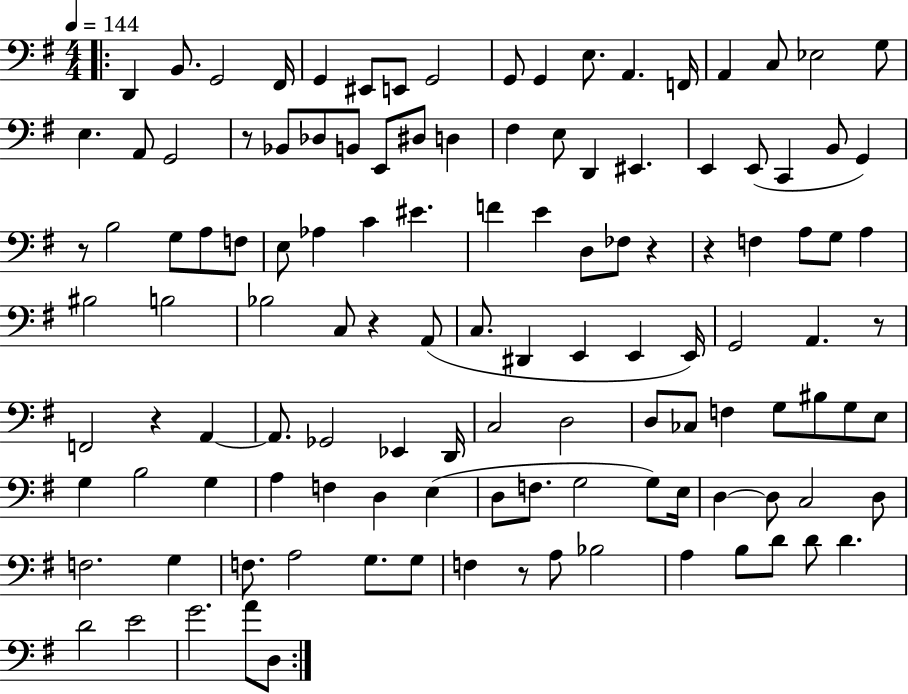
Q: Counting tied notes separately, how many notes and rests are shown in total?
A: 121